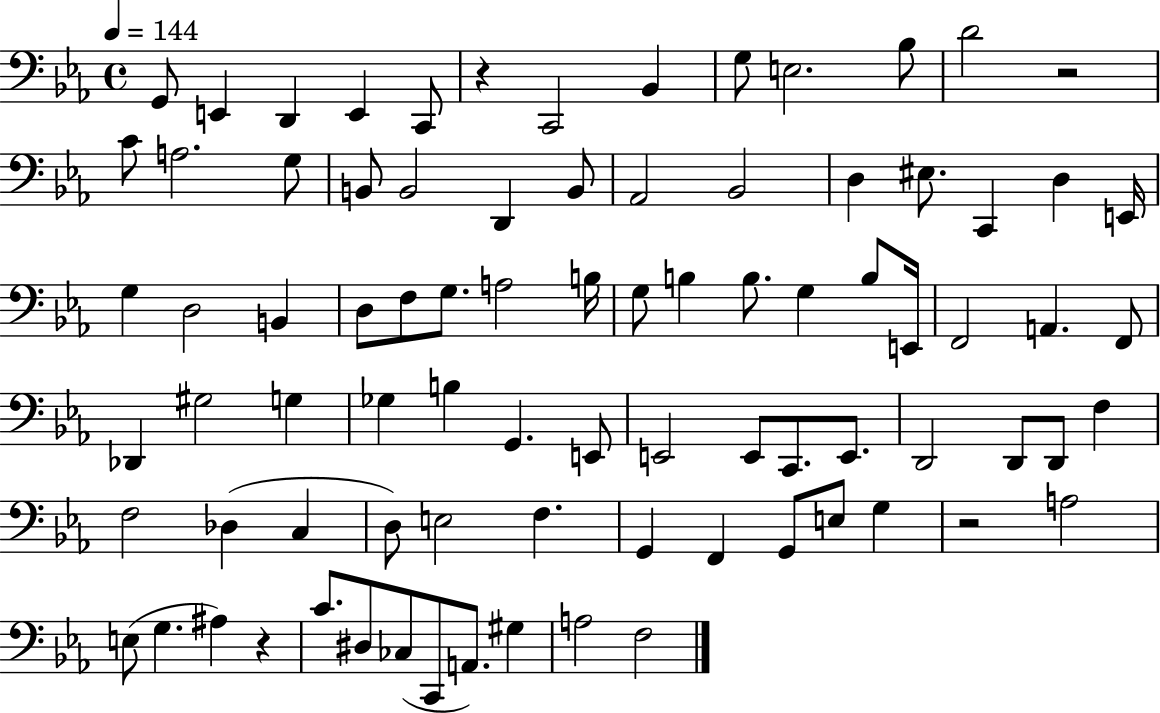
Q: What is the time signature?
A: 4/4